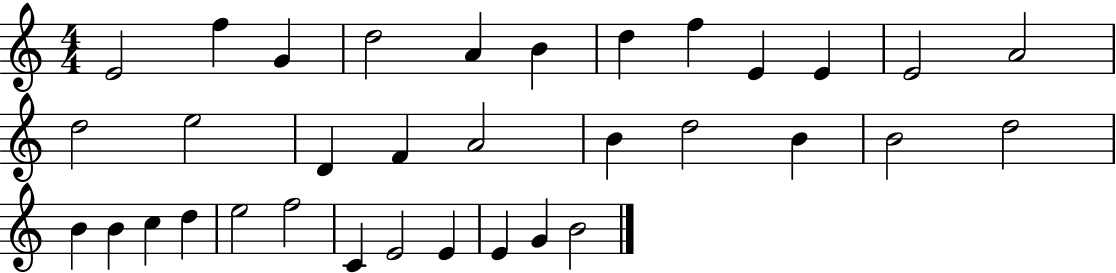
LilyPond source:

{
  \clef treble
  \numericTimeSignature
  \time 4/4
  \key c \major
  e'2 f''4 g'4 | d''2 a'4 b'4 | d''4 f''4 e'4 e'4 | e'2 a'2 | \break d''2 e''2 | d'4 f'4 a'2 | b'4 d''2 b'4 | b'2 d''2 | \break b'4 b'4 c''4 d''4 | e''2 f''2 | c'4 e'2 e'4 | e'4 g'4 b'2 | \break \bar "|."
}